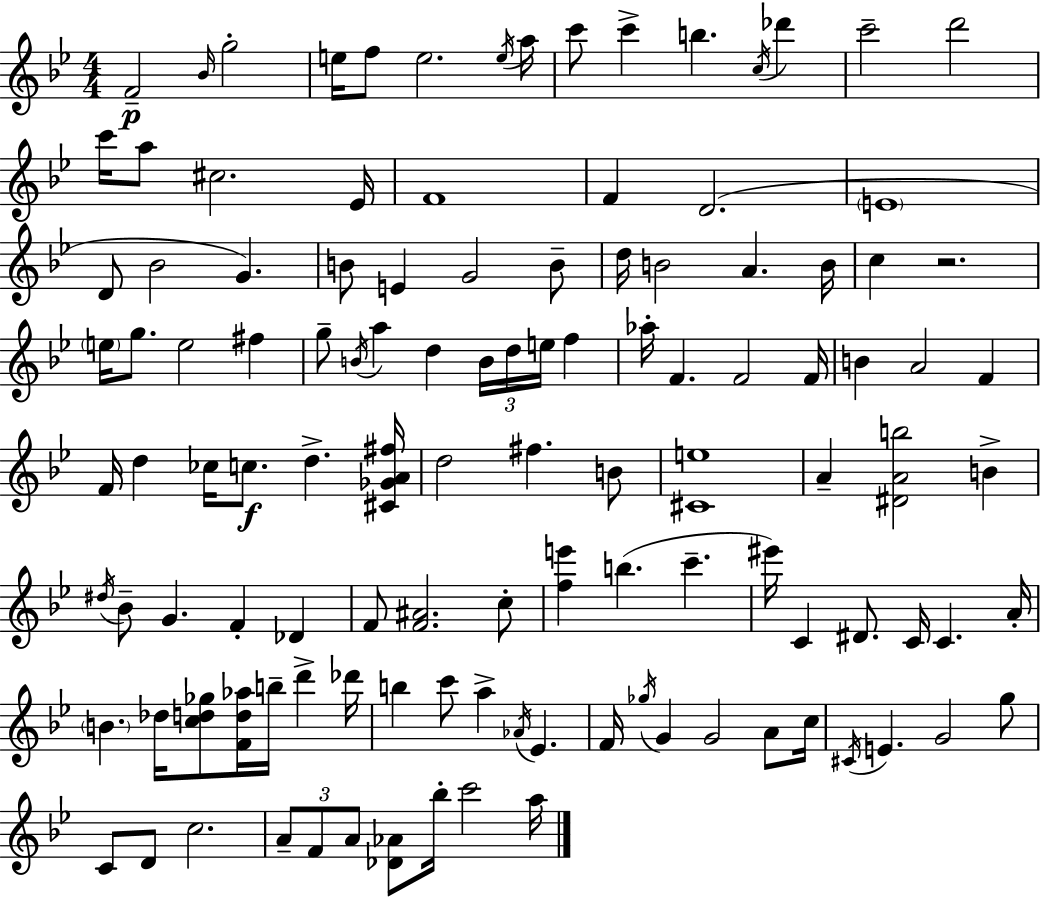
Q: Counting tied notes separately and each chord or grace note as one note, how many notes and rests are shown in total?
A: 117